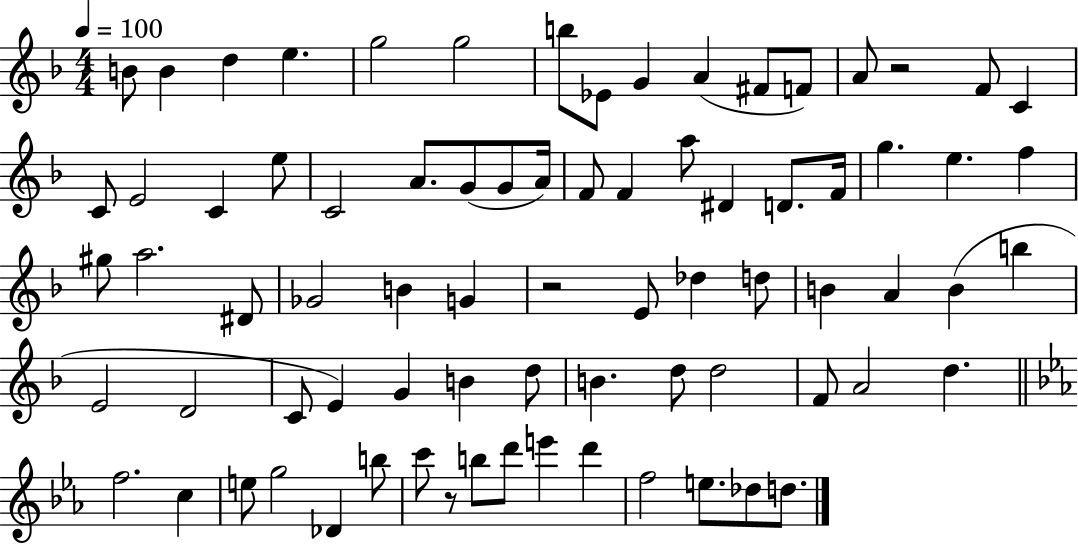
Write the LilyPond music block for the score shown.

{
  \clef treble
  \numericTimeSignature
  \time 4/4
  \key f \major
  \tempo 4 = 100
  b'8 b'4 d''4 e''4. | g''2 g''2 | b''8 ees'8 g'4 a'4( fis'8 f'8) | a'8 r2 f'8 c'4 | \break c'8 e'2 c'4 e''8 | c'2 a'8. g'8( g'8 a'16) | f'8 f'4 a''8 dis'4 d'8. f'16 | g''4. e''4. f''4 | \break gis''8 a''2. dis'8 | ges'2 b'4 g'4 | r2 e'8 des''4 d''8 | b'4 a'4 b'4( b''4 | \break e'2 d'2 | c'8 e'4) g'4 b'4 d''8 | b'4. d''8 d''2 | f'8 a'2 d''4. | \break \bar "||" \break \key ees \major f''2. c''4 | e''8 g''2 des'4 b''8 | c'''8 r8 b''8 d'''8 e'''4 d'''4 | f''2 e''8. des''8 d''8. | \break \bar "|."
}